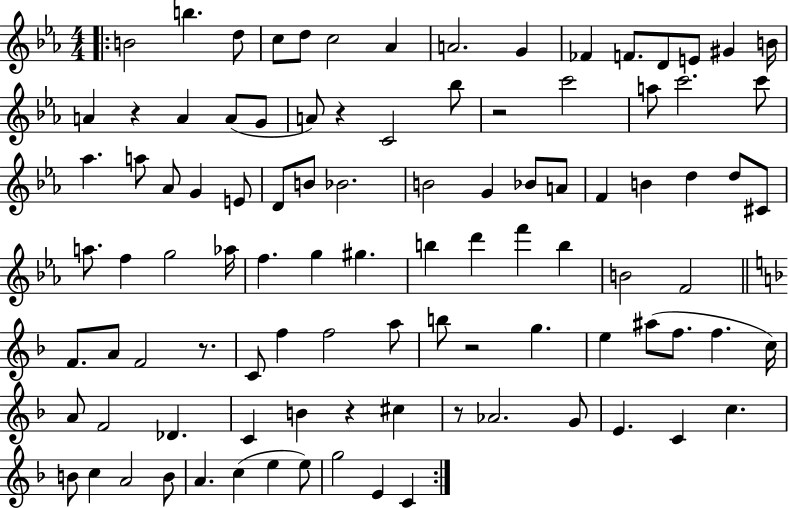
B4/h B5/q. D5/e C5/e D5/e C5/h Ab4/q A4/h. G4/q Fb4/q F4/e. D4/e E4/e G#4/q B4/s A4/q R/q A4/q A4/e G4/e A4/e R/q C4/h Bb5/e R/h C6/h A5/e C6/h. C6/e Ab5/q. A5/e Ab4/e G4/q E4/e D4/e B4/e Bb4/h. B4/h G4/q Bb4/e A4/e F4/q B4/q D5/q D5/e C#4/e A5/e. F5/q G5/h Ab5/s F5/q. G5/q G#5/q. B5/q D6/q F6/q B5/q B4/h F4/h F4/e. A4/e F4/h R/e. C4/e F5/q F5/h A5/e B5/e R/h G5/q. E5/q A#5/e F5/e. F5/q. C5/s A4/e F4/h Db4/q. C4/q B4/q R/q C#5/q R/e Ab4/h. G4/e E4/q. C4/q C5/q. B4/e C5/q A4/h B4/e A4/q. C5/q E5/q E5/e G5/h E4/q C4/q